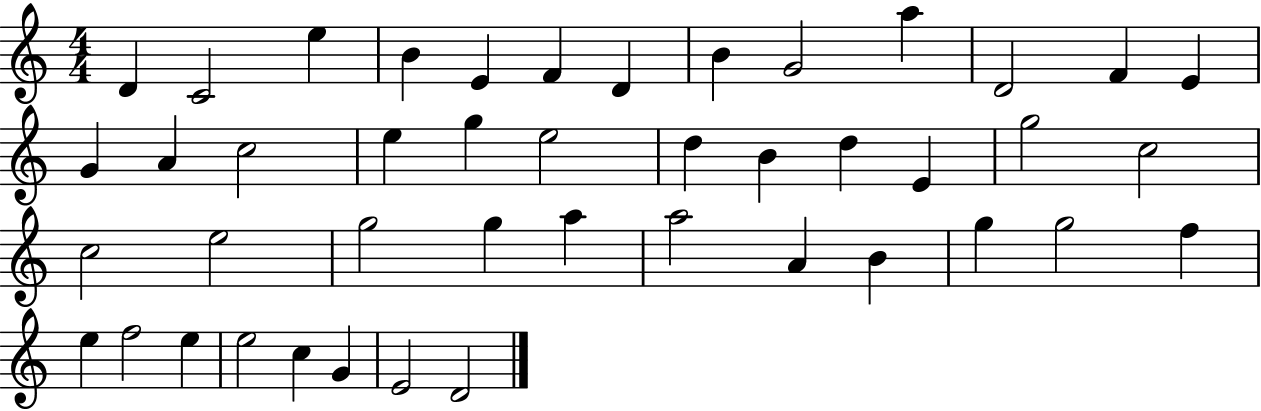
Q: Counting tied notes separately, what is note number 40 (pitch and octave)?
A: E5